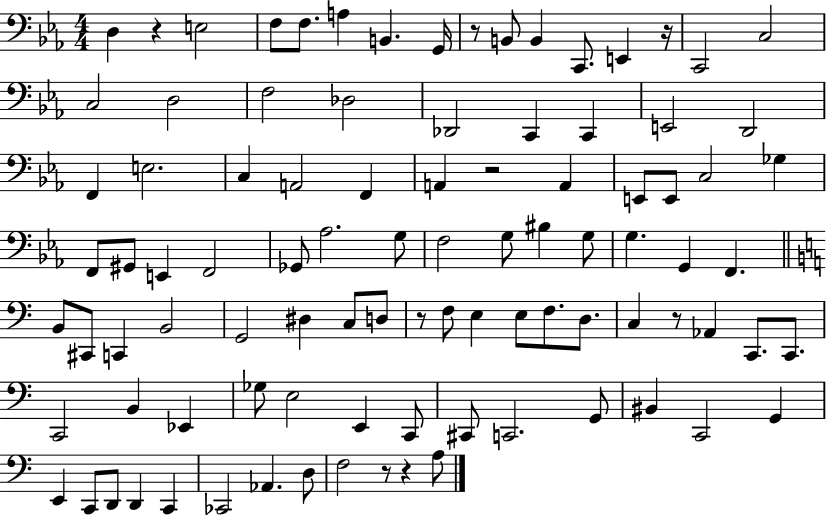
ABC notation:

X:1
T:
M:4/4
L:1/8
K:Eb clef=bass
D,2 z2 =E,4 | F, F,3/2 =A,2 =B,,3 G,,/2 | z =B,, =B,,2 C,,3/2 =E,,2 z/2 | C,,4 C,4 |
C,4 D,4 | F,4 _D,4 | _D,,4 C,,2 C,,2 | =E,,4 D,,4 |
F,,2 =E,6 | C,2 =A,,4 F,,2 | =A,,2 z4 =A,,2 | =E,, =E,, C,4 _G,2 |
F,, ^G,, =E,,2 F,,4 | _G,, A,6 =G, | F,4 G, ^B,2 G, | G,3 G,,2 F,,3 ||
K:C clef=bass
B,, ^C,, =C,,2 B,,4 | G,,4 ^D,2 C, =D, | z F, E,2 E, F,3/2 D,3/2 | C,2 z _A,,2 C,,3/2 C,,3/2 |
C,,4 B,,2 _E,,2 | _G, E,4 E,,2 C,, | ^C,, =C,,6 G,, | ^B,,2 C,,4 G,,2 |
E,,2 C,, D,, D,,2 C,,2 | _C,,4 _A,,3 D, | F,4 z z2 A, |]